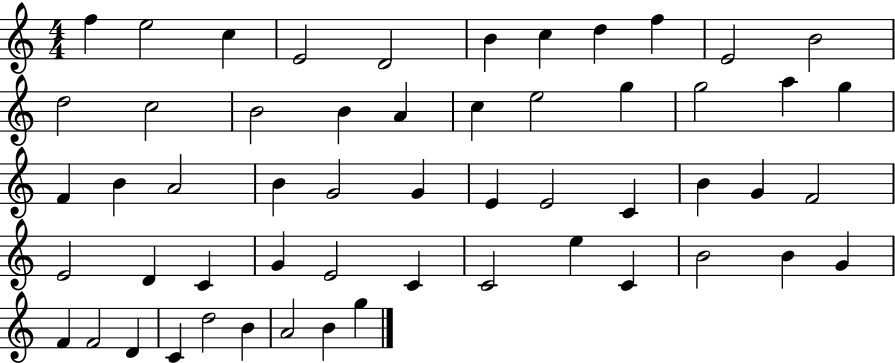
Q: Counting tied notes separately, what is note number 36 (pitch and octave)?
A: D4